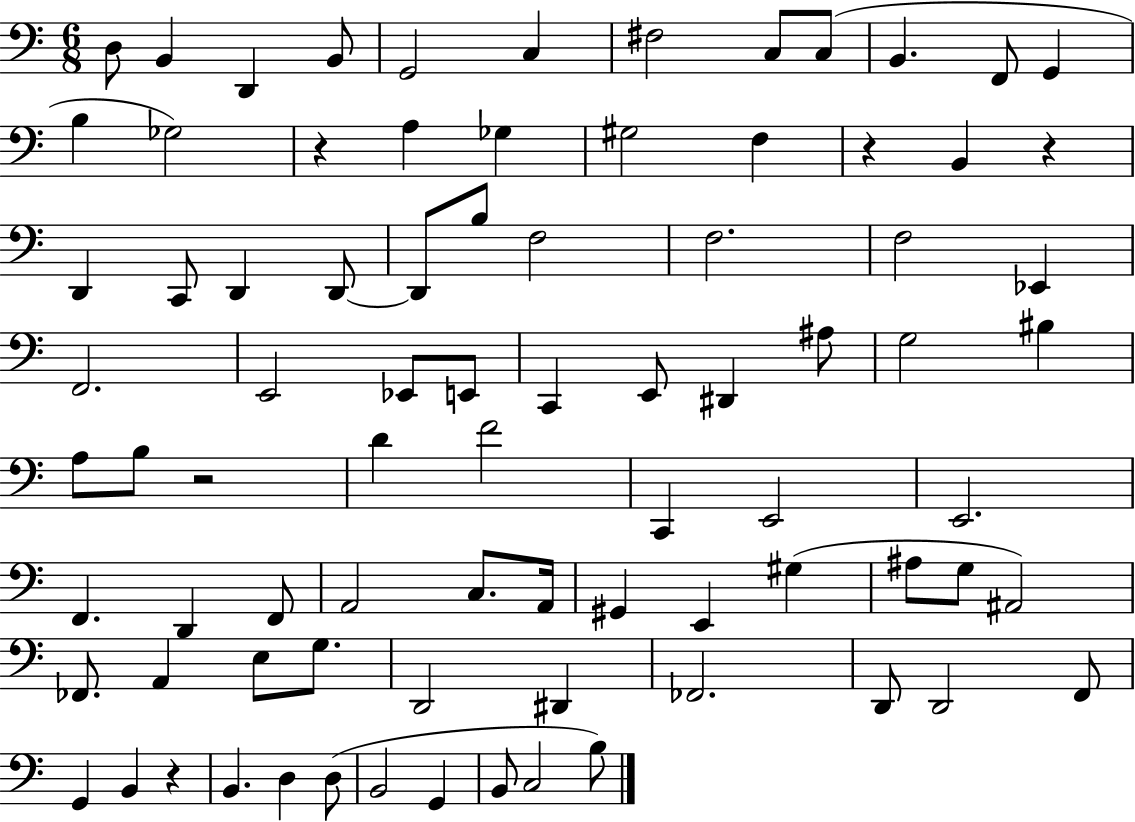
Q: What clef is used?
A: bass